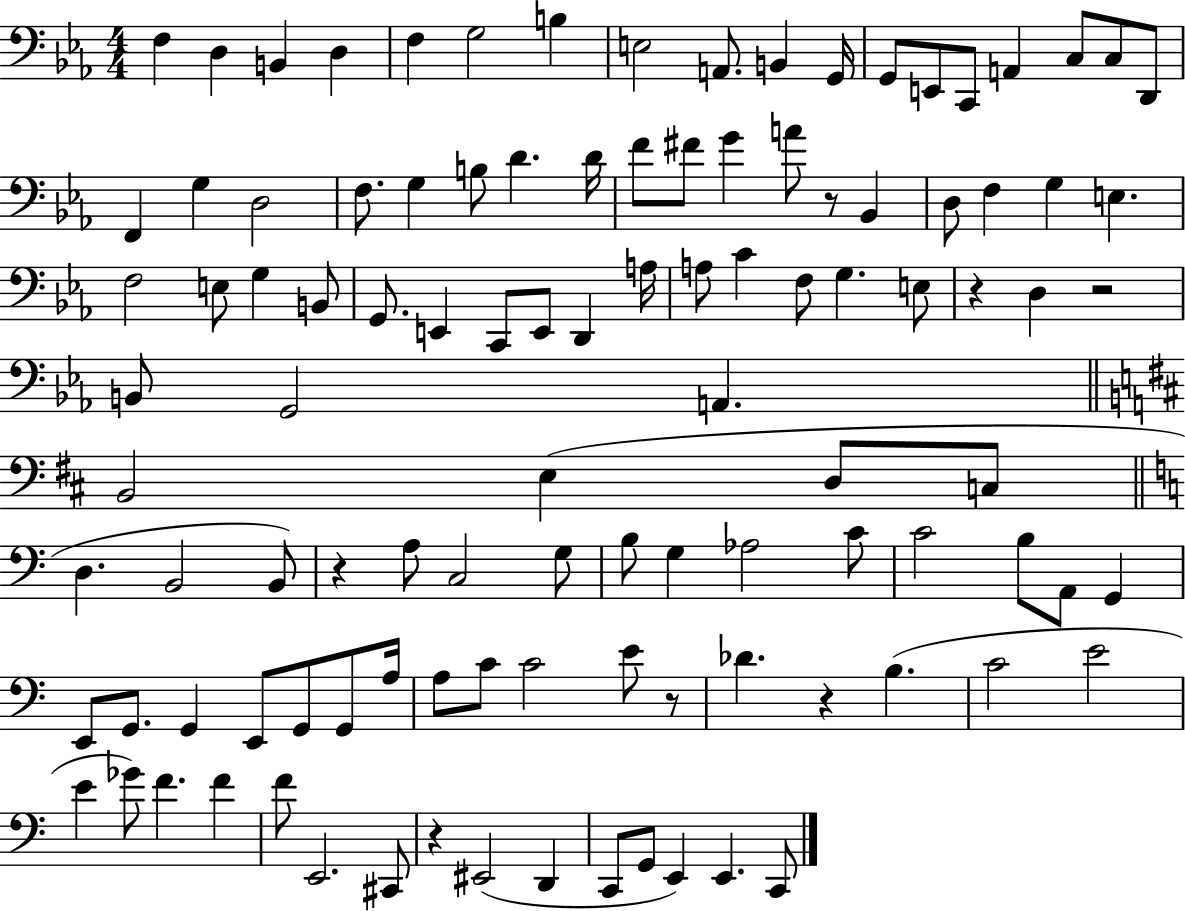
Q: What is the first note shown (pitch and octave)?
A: F3